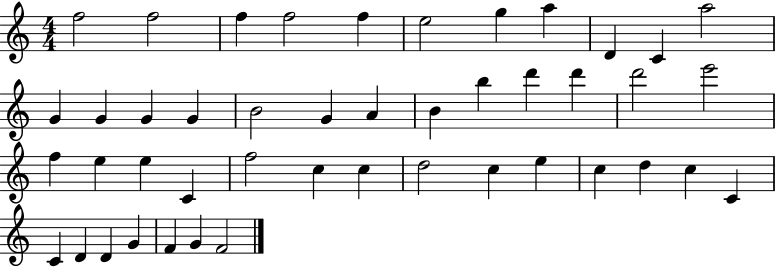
{
  \clef treble
  \numericTimeSignature
  \time 4/4
  \key c \major
  f''2 f''2 | f''4 f''2 f''4 | e''2 g''4 a''4 | d'4 c'4 a''2 | \break g'4 g'4 g'4 g'4 | b'2 g'4 a'4 | b'4 b''4 d'''4 d'''4 | d'''2 e'''2 | \break f''4 e''4 e''4 c'4 | f''2 c''4 c''4 | d''2 c''4 e''4 | c''4 d''4 c''4 c'4 | \break c'4 d'4 d'4 g'4 | f'4 g'4 f'2 | \bar "|."
}